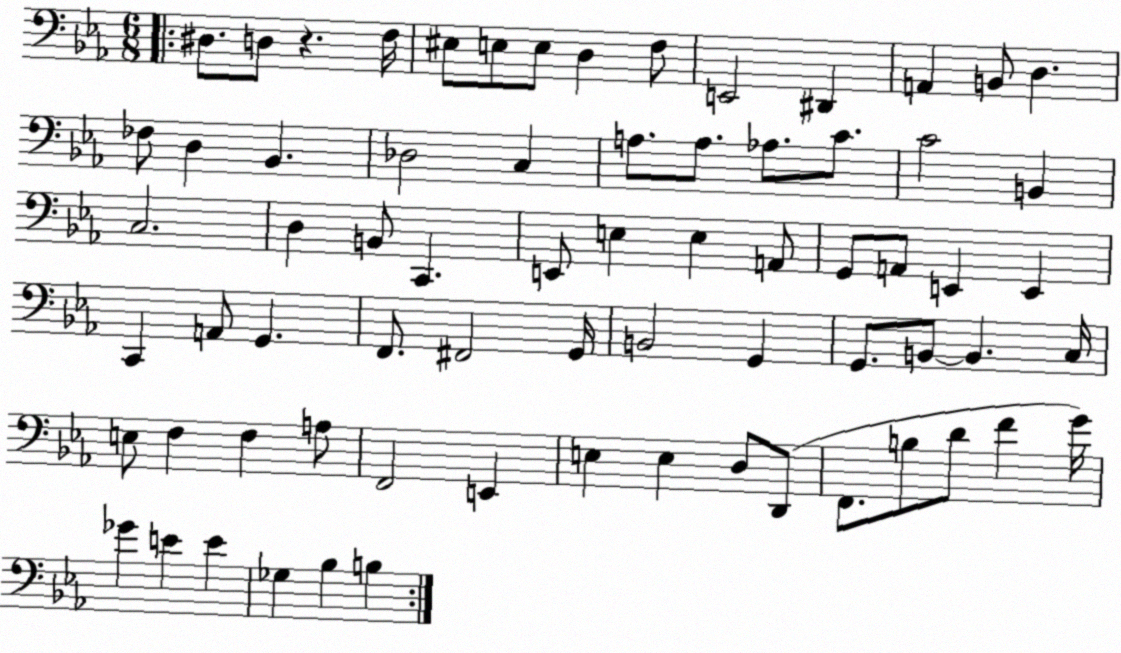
X:1
T:
M:6/8
L:1/8
K:Eb clef=bass
|: ^D,3/2 =D, z3 F,/2 | ^E, =E, =E, D,2 F, | =E,,4 ^D,,2 | =A,,2 =B,, D,3 |
_F, D,2 B,,3 | _D,4 C,2 | =A,3/2 =A,3/2 _A,3/2 C3/2 | C4 =B,,2 |
C,6 | D,2 =B,, C,,3 | =E,, =E,2 =E,2 =A,, | G,, =A,, =E,,2 =E,,2 |
C,,2 =A,, G,,3 | F,,3/2 ^F,,4 G,,/2 | =B,,4 G,,2 | G,,3/2 =B,,- =B,,3 C,/2 |
=E, F,2 F,2 =A, | F,,4 =E,,2 | =E,2 =E,2 D, (D,, | F,,3/2 =B, D F2 G/2) |
_G2 =E2 =E2 | _G,2 B,2 =B,2 :|